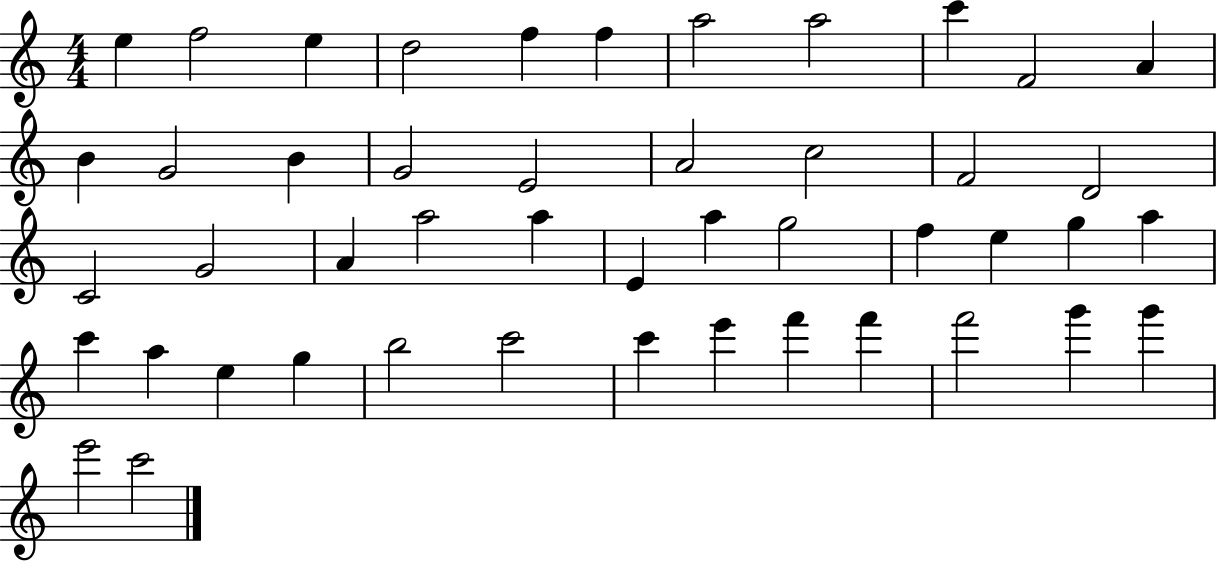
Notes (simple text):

E5/q F5/h E5/q D5/h F5/q F5/q A5/h A5/h C6/q F4/h A4/q B4/q G4/h B4/q G4/h E4/h A4/h C5/h F4/h D4/h C4/h G4/h A4/q A5/h A5/q E4/q A5/q G5/h F5/q E5/q G5/q A5/q C6/q A5/q E5/q G5/q B5/h C6/h C6/q E6/q F6/q F6/q F6/h G6/q G6/q E6/h C6/h